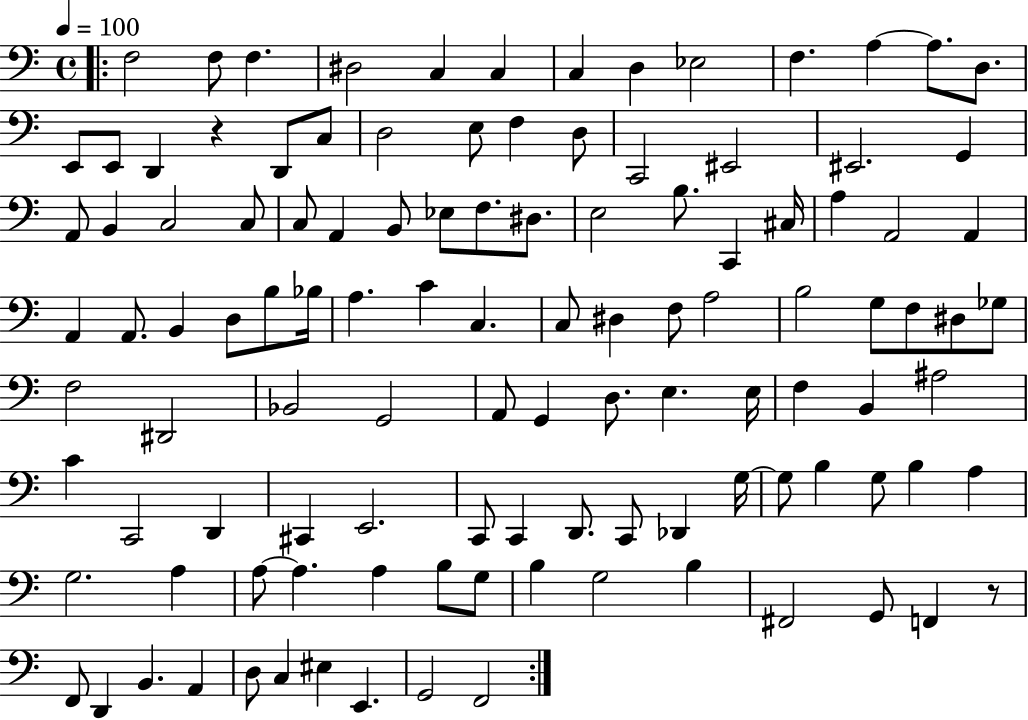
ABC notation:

X:1
T:
M:C
L:1/8
Q:1/4=100
K:C clef=bass
|: F,4 F, F,3 | ^D,4 C,2 C,2 | C,2 D,2 _E,4 | F,3 A,2- A,3/2 D,3/2 |
E,, E,, D,,2 z2 D,, C, | D,4 E, F,2 D, | C,,4 ^E,,4 | ^E,,6 G,,2 |
A,, B,,2 C,4 C, | C, A,,2 B,, _E, F,3/2 ^D,3/2 | E,4 B,3/2 C,,2 ^C,/2 | A,2 A,,4 A,,2 |
A,,2 A,,3/2 B,,2 D, B, _B,/2 | A,3 C2 C,3 | C, ^D,2 F, A,4 | B,4 G, F, ^D, _G, |
F,4 ^D,,4 | _B,,4 G,,4 | A,, G,,2 D,3/2 E,3 E,/2 | F,2 B,,2 ^A,4 |
C2 C,,4 D,,2 | ^C,,2 E,,6 | C,, C,,2 D,,3/2 C,, _D,,2 G,/2- | G, B,2 G, B,2 A,2 |
G,6 A,2 | A,- A,3 A,2 B, G, | B,2 G,4 B,2 | ^F,,4 G,, =F,,2 z |
F,, D,,2 B,,3 A,,2 | D, C,2 ^E,2 =E,,3 | G,,4 F,,4 :|